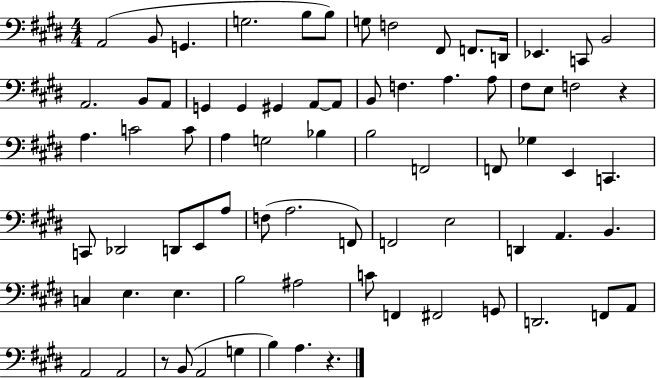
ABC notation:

X:1
T:
M:4/4
L:1/8
K:E clef=bass
(A,,4 B,, =G,,3 | =G,6 B, B,) | =G, =F,4 ^F,, =F,,3/2 =D,,/2 | _E,,3 =C,, B,,4 |
A,,6 B,, A,, | =G,,2 =G,,2 ^G,,2 A,,- A,, | B,, =F,3 A,3 A, | F, E, =F,4 z2 |
A,3 =C4 =C | A,2 =G,4 _B,2 | B,4 =F,,4 | =F,, _G,2 E,,2 =C,,3 |
=C,, _D,,4 =D,, E,, A, | (=F, A,6 =F,,) | =F,,4 E,4 | =D,,2 A,,3 B,,3 |
=C,2 E,3 E,3 | B,4 ^A,4 | =C =F,,2 ^F,,4 =G,, | =D,,6 =F,, A,, |
A,,4 A,,4 | z (B,, A,,4 =G,2 | B,2) A,3 z3 |]